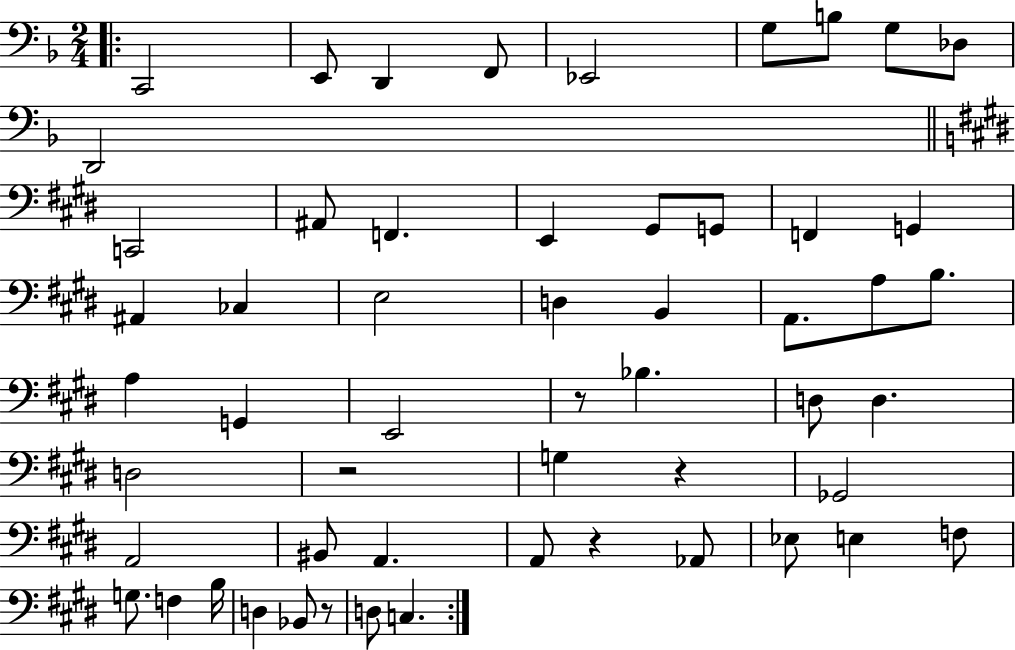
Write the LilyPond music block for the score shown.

{
  \clef bass
  \numericTimeSignature
  \time 2/4
  \key f \major
  \repeat volta 2 { \bar ".|:" c,2 | e,8 d,4 f,8 | ees,2 | g8 b8 g8 des8 | \break d,2 | \bar "||" \break \key e \major c,2 | ais,8 f,4. | e,4 gis,8 g,8 | f,4 g,4 | \break ais,4 ces4 | e2 | d4 b,4 | a,8. a8 b8. | \break a4 g,4 | e,2 | r8 bes4. | d8 d4. | \break d2 | r2 | g4 r4 | ges,2 | \break a,2 | bis,8 a,4. | a,8 r4 aes,8 | ees8 e4 f8 | \break g8. f4 b16 | d4 bes,8 r8 | d8 c4. | }
}